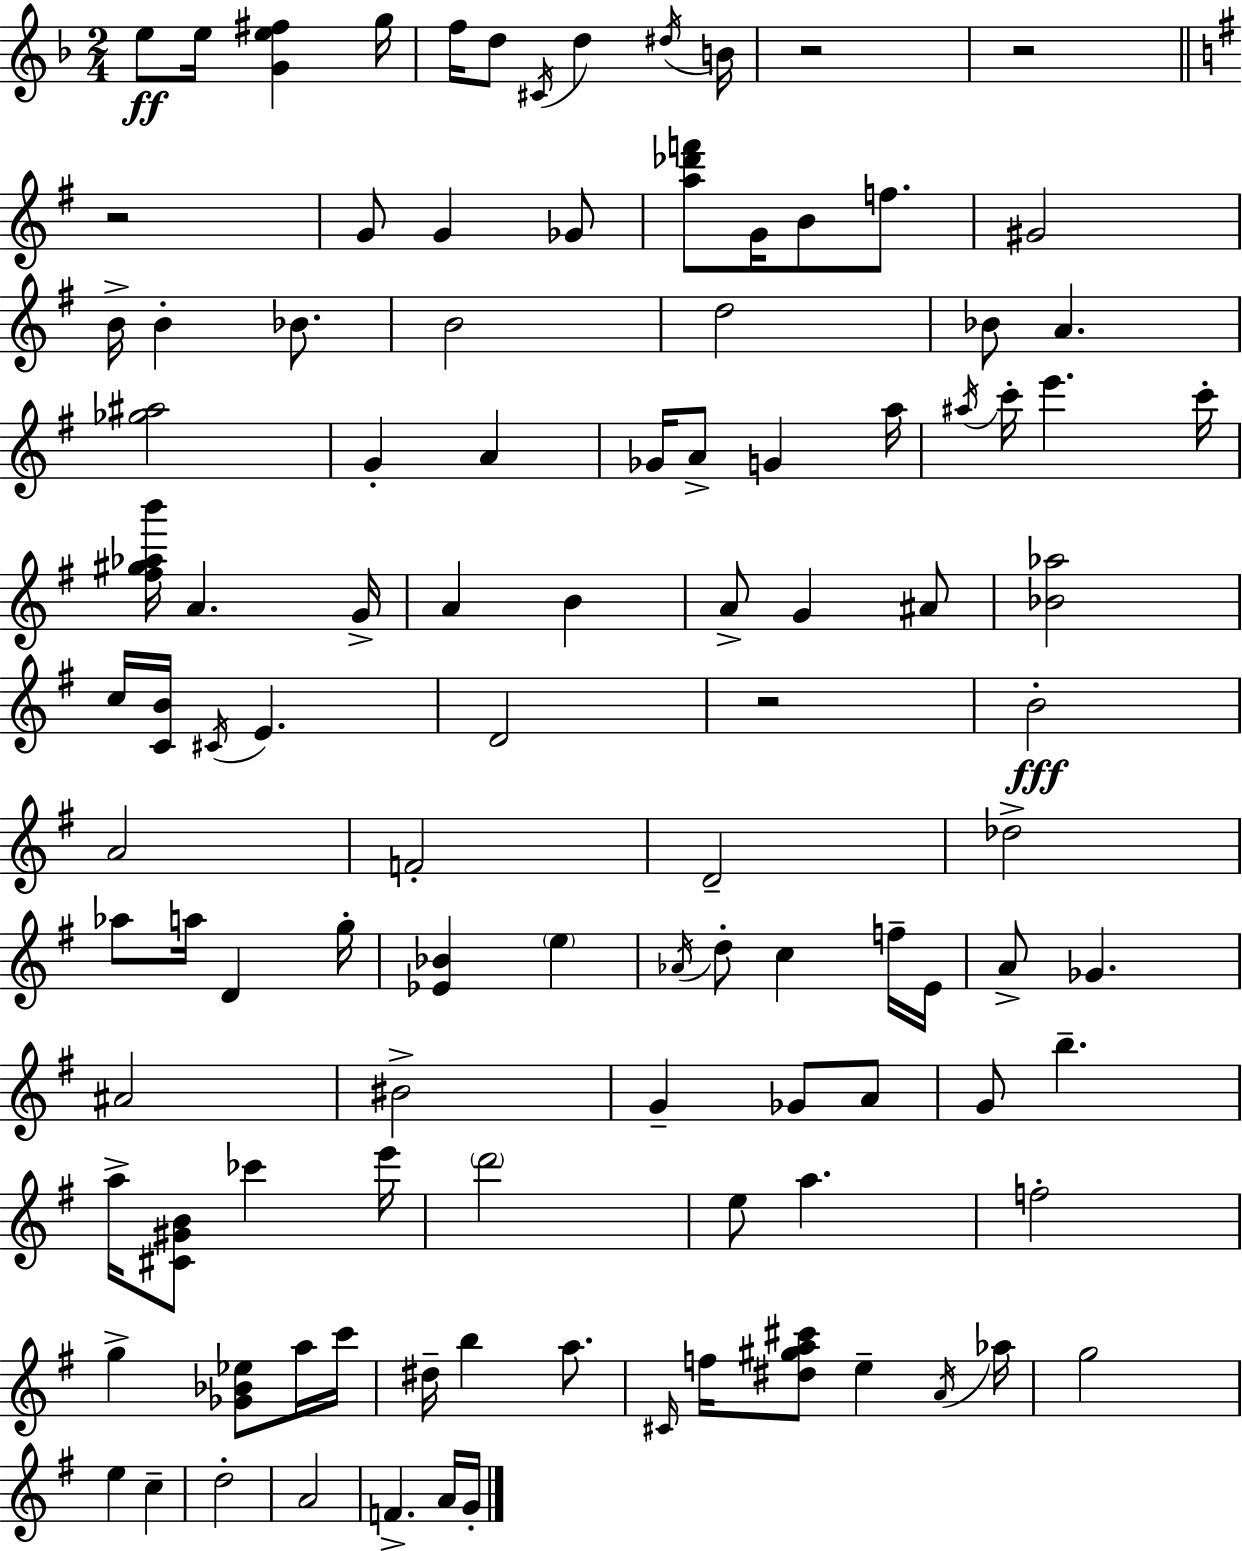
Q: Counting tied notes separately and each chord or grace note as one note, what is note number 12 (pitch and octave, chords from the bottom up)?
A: G4